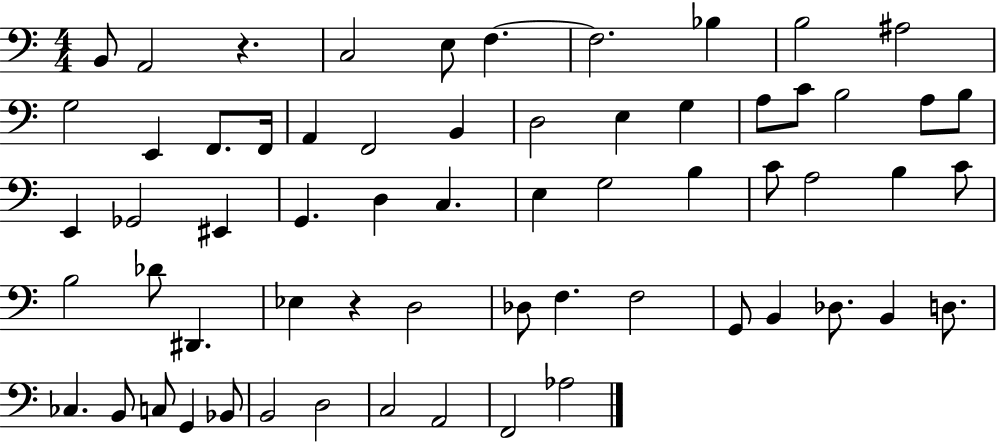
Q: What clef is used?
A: bass